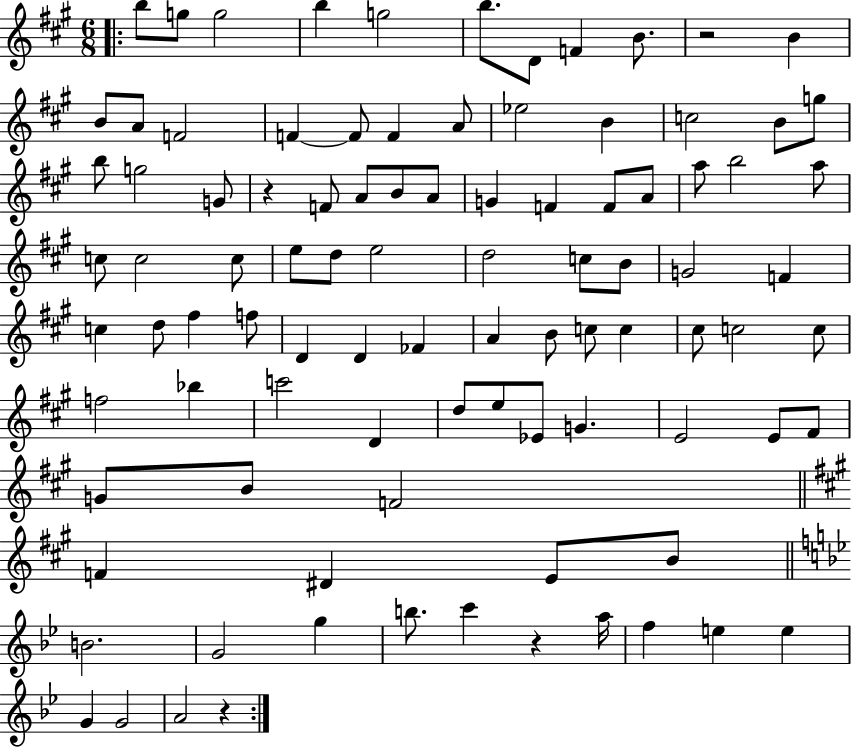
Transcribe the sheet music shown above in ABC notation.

X:1
T:
M:6/8
L:1/8
K:A
|: b =g =g4 | b2 =g4 | b3/2 D =F2 B3/2 | z4 B2 |
B A =F4 | =F2- =F =F2 A | _e4 B2 | =c4 B =g |
b =g4 =G | z2 =F A B A | =G2 =F2 =F A | a b4 a |
=c =c4 =c | e d e4 | d4 =c B | =G4 =F2 |
=c2 d f2 =f | D2 D2 _F2 | A2 B =c =c2 | c =c4 =c |
=f4 _b2 | =c'4 D2 | d e _E =G3 | E4 E F |
=G B =F4 ||
K:A
=F2 ^D2 E B ||
K:Bb
=B6 | G4 g2 | =b3/2 c'2 z2 a/2 | f2 =e2 =e2 |
G2 G4 | A4 z2 :|